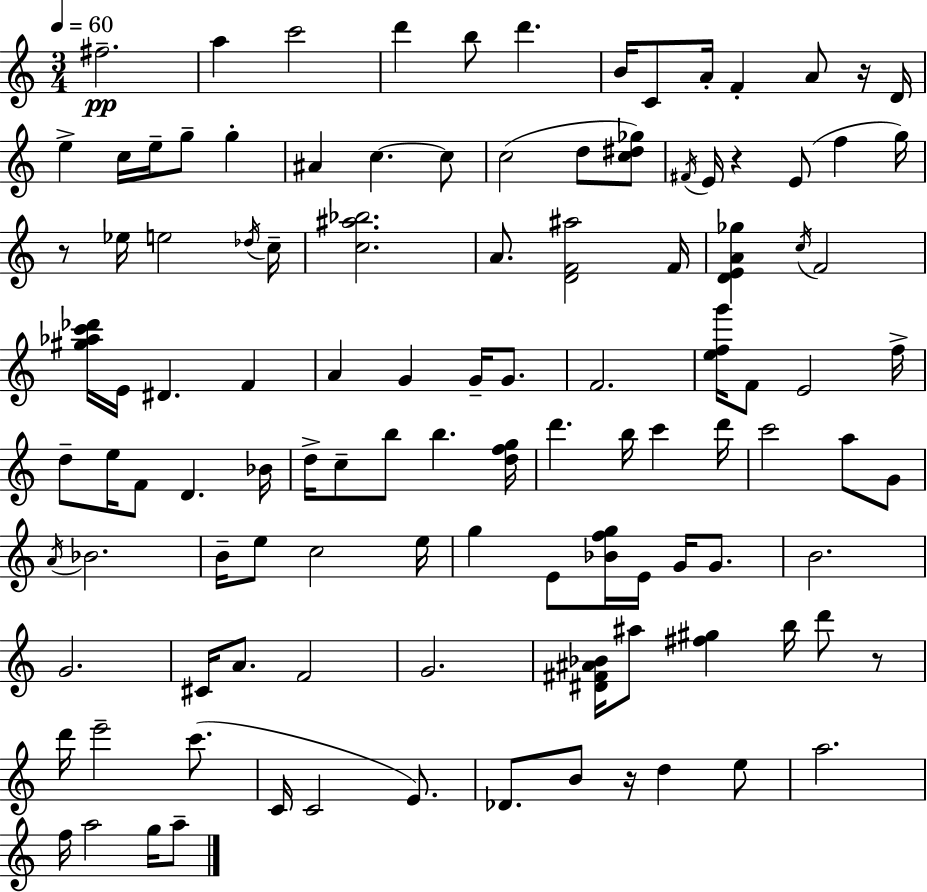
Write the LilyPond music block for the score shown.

{
  \clef treble
  \numericTimeSignature
  \time 3/4
  \key a \minor
  \tempo 4 = 60
  fis''2.--\pp | a''4 c'''2 | d'''4 b''8 d'''4. | b'16 c'8 a'16-. f'4-. a'8 r16 d'16 | \break e''4-> c''16 e''16-- g''8-- g''4-. | ais'4 c''4.~ c''8 | c''2( d''8 <c'' dis'' ges''>8) | \acciaccatura { fis'16 } e'16 r4 e'8( f''4 g''16) | \break r8 ees''16 e''2 \acciaccatura { des''16 } c''16-- | <c'' ais'' bes''>2. | a'8. <d' f' ais''>2 f'16 | <d' e' a' ges''>4 \acciaccatura { c''16 } f'2 | \break <gis'' aes'' c''' des'''>16 e'16 dis'4. f'4 | a'4 g'4 g'16-- g'8. | f'2. | <e'' f'' g'''>16 f'8 e'2 f''16-> | \break d''8-- e''16 f'8 d'4. bes'16 | d''16-> c''8-- b''8 b''4. <d'' f'' g''>16 | d'''4. b''16 c'''4 d'''16 | c'''2 a''8 g'8 | \break \acciaccatura { a'16 } bes'2. | b'16-- e''8 c''2 e''16 | g''4 e'8 <bes' f'' g''>16 e'16 g'16 g'8. | b'2. | \break g'2. | cis'16 a'8. f'2 | g'2. | <dis' fis' ais' bes'>16 ais''8 <fis'' gis''>4 b''16 d'''8 r8 | \break d'''16 e'''2-- c'''8.( | c'16 c'2 e'8.) | des'8. b'8 r16 d''4 e''8 | a''2. | \break f''16 a''2 g''16 a''8-- | \bar "|."
}